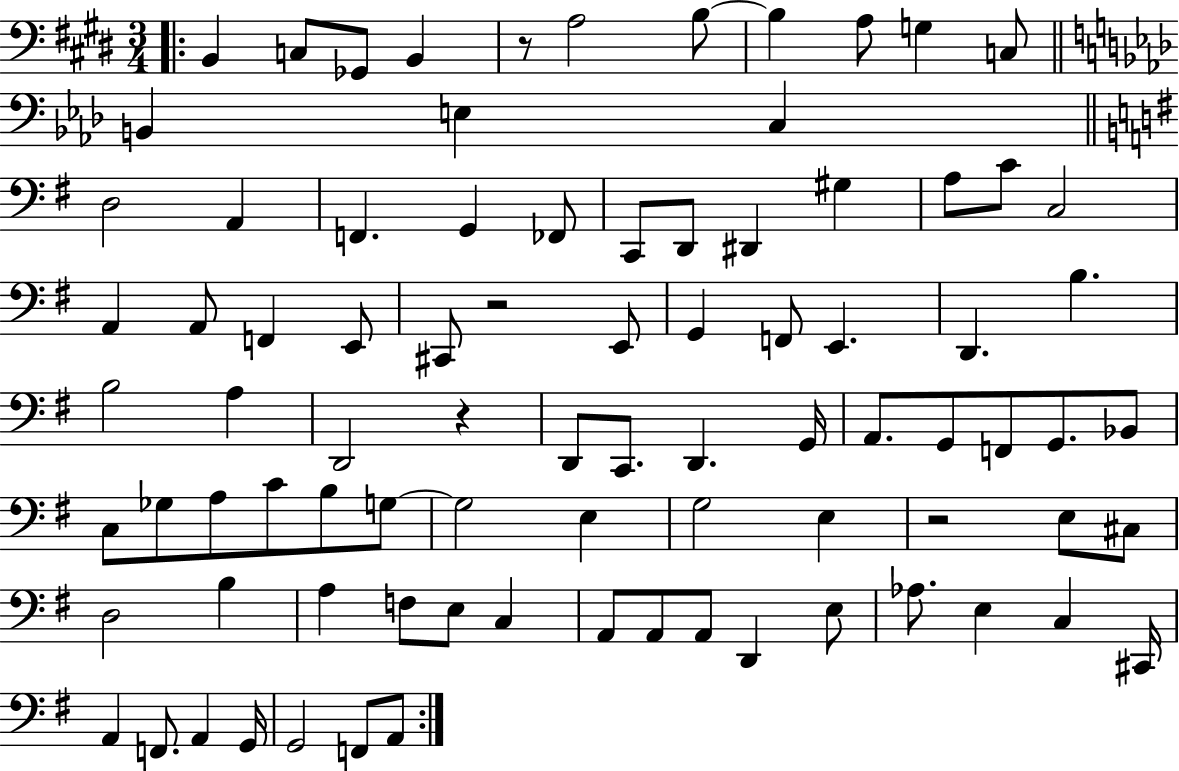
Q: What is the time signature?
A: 3/4